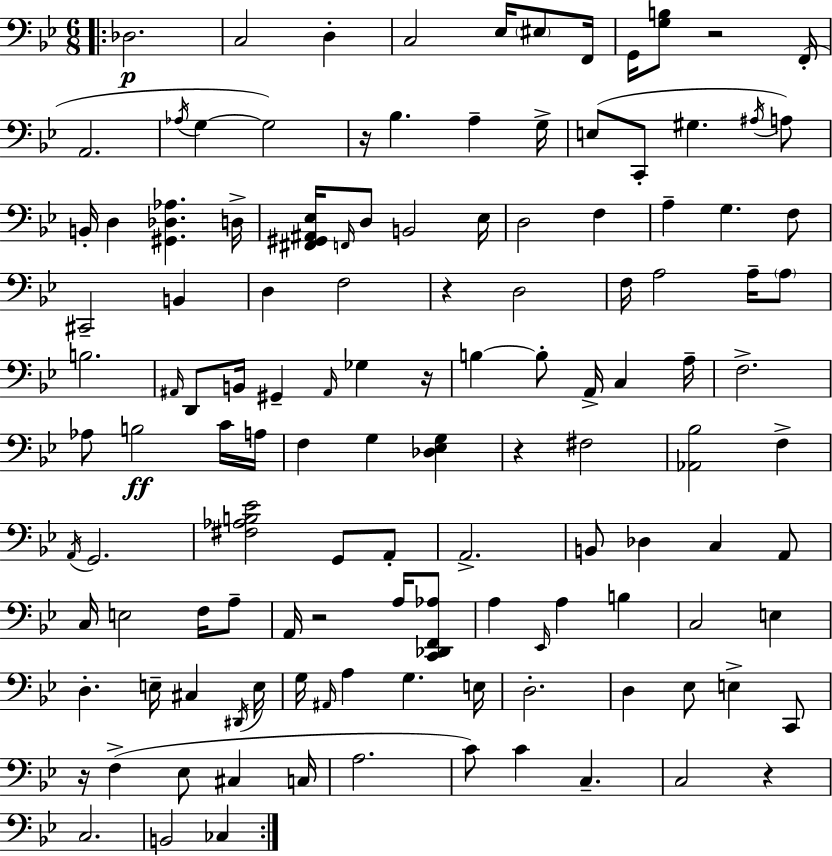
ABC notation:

X:1
T:
M:6/8
L:1/8
K:Bb clef=bass
|: !p!_D,6 | C,4 .D,2 | C,4 E,/2 ^E, F,,/2 | G,,/2 [G,=B,] z4 (.F,,/2 |
A,,6 | {/_A,/2} G,2- G,4) | z/2 B,3 !tenuto!A,2 !accent!G,/2 | (=E, .C,, ^G,3 {/^A,/2} =A,) |
.=B,,/2 D,2 [^G,,_D,_A,]3 !accent!=D,/2 | [^F,,^G,,^A,,E,]/2 {=F,,/2} D, =B,,4 E,/2 | D,4 F,2 | !tenuto!A,2 G,3 F, |
!tenuto!^C,,4 =B,,2 | D,2 F,4 | z2 D,4 | F,/2 A,4 !tenuto!A,/2 A, |
=B,6 | {^A,,/2} D,, =B,,/2 !tenuto!^G,,2 {^A,,/2} _G,2 z/2 | =B,2- .=B, !accent!A,,/2 C,2 !tenuto!A,/2 | !accent!F,6 |
_A, !ff!=B,4 C/2 =A,/2 | F,2 G,2 [_D,E,G,]2 | z2 ^F,4 | [_A,,B,]4 !accent!F,2 |
{/A,,/2} G,,6 | [^F,_A,=B,E]4 G,, .=A,, | !accent!A,,6 | =B,, _D,2 C,2 A,, |
C,/2 =E,4 F,/2 !tenuto!A, | A,,/2 z4 A,/2 [C,,_D,,F,,_A,] | A,2 {E,,/2} A,2 =B,2 | C,4 =E,2 |
.D,3 !tenuto!=E,/2 ^C,2 {/^D,,/2} =E,/2 | G,/2 {^A,,/2} =A,2 G,3 =E,/2 | .D,6 | D,2 E, !accent!=E,2 C,, |
z/2 (!accent!F,2 E, ^C,2 =C,/2 | A,6 | C) C2 !tenuto!C,3 | C,4 z2 |
C,6 | =B,,4 _C,2 :|